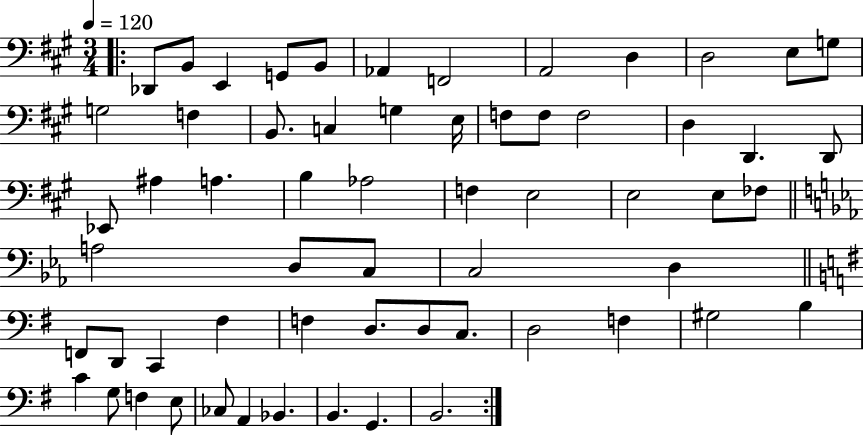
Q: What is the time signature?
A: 3/4